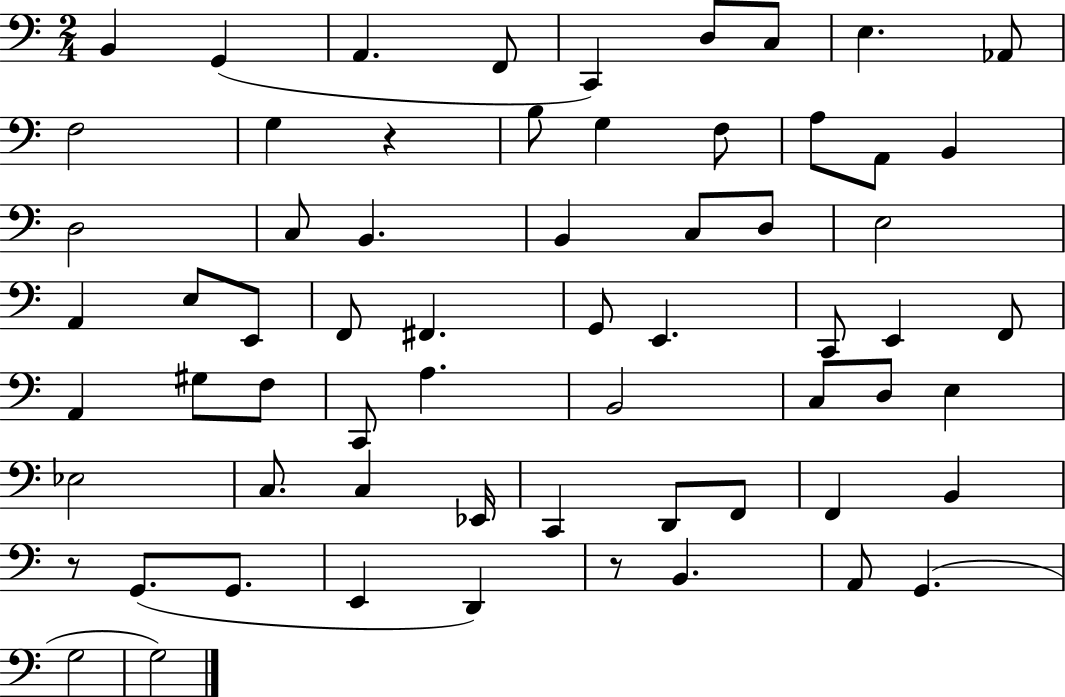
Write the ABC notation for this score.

X:1
T:
M:2/4
L:1/8
K:C clef=bass
B,,2 (G,,2 | A,,3 F,, | C,,2) D, C, | E,3 _A,, |
F,4 | G,2 z2 | B, G,2 F, | A, A,, B,,2 |
D,4 | C, B,,3 | B,,2 C, D, | E,4 |
A,,2 E, E,, | F,, ^F,,3 | G,, E,,3 | C,, E,,2 F,, |
A,,2 ^G, F, | C,, A,3 | B,,4 | C, D, E,2 |
_E,4 | C,3/2 C,2 _E,,/2 | C,,2 D,, F,, | F,,2 B,,2 |
z (G,,3/2 G,,3/2 | E,,2 D,,2) | z B,,3 | A,, (G,,3 |
G,4 | G,4) |]